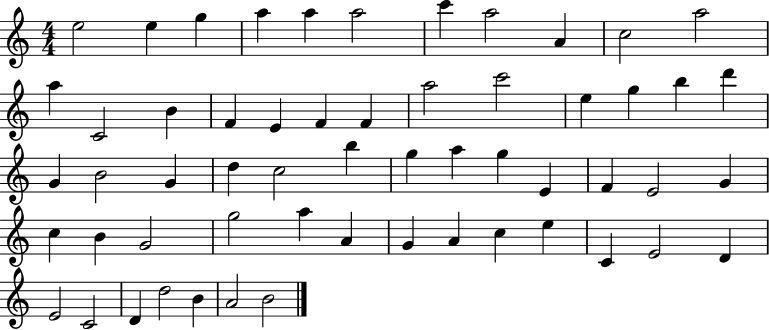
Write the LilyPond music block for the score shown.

{
  \clef treble
  \numericTimeSignature
  \time 4/4
  \key c \major
  e''2 e''4 g''4 | a''4 a''4 a''2 | c'''4 a''2 a'4 | c''2 a''2 | \break a''4 c'2 b'4 | f'4 e'4 f'4 f'4 | a''2 c'''2 | e''4 g''4 b''4 d'''4 | \break g'4 b'2 g'4 | d''4 c''2 b''4 | g''4 a''4 g''4 e'4 | f'4 e'2 g'4 | \break c''4 b'4 g'2 | g''2 a''4 a'4 | g'4 a'4 c''4 e''4 | c'4 e'2 d'4 | \break e'2 c'2 | d'4 d''2 b'4 | a'2 b'2 | \bar "|."
}